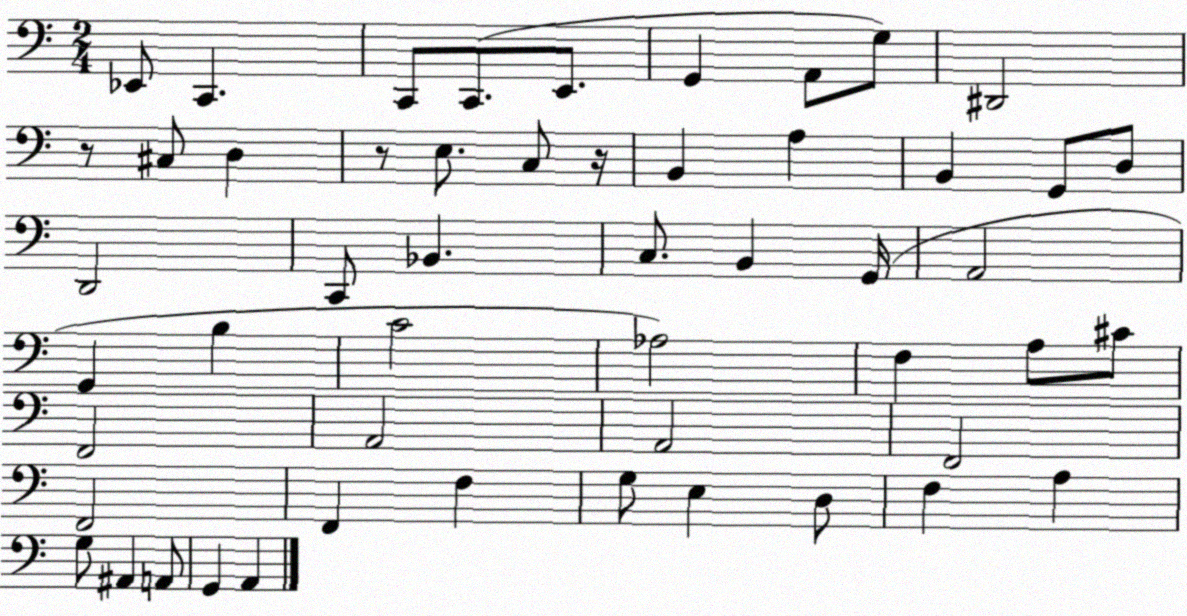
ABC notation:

X:1
T:
M:2/4
L:1/8
K:C clef=bass
_E,, C,,3 | C,, (C,,3/2 E,,3/2 | G,,2 A,, G,) | ^D,,4 |
z ^C, D,2 | z E,3/2 C, z/2 | B,,2 A,2 | B,,2 G,, D, |
D,,4 | C,, _B,,3 | C,3/2 B,,2 (G,,/2 | A,,4 |
G,,2 B,2 | C4 | _A,4) | F,2 A, ^C |
F,,4 | A,,4 | A,,4 | F,,4 |
F,,4 | F,,2 F,2 | G, E,2 D, | F,2 A,2 |
G, ^A,,2 =A,, | G,,2 A,,2 |]